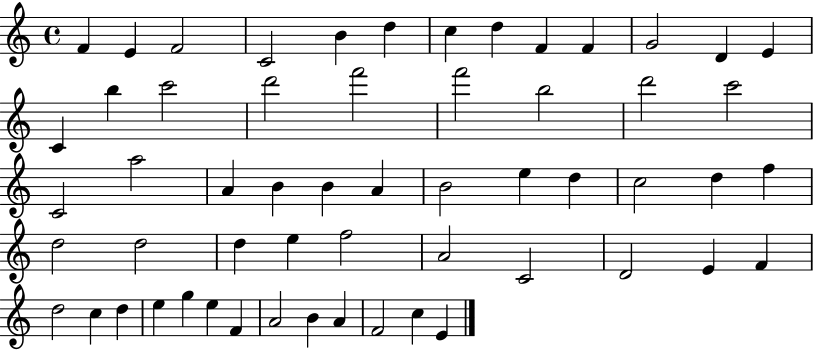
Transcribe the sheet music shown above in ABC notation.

X:1
T:
M:C
L:1/8
K:C
F2 E2 F4 | C4 B2 d2 | c2 d2 F2 F2 | G4 D2 E2 |
C2 b2 c'4 | d'4 f'4 | f'4 b4 | d'4 c'4 |
C4 a4 | A2 B2 B2 A2 | B4 e2 d2 | c4 d2 f2 |
d4 d4 | d2 e2 f4 | A4 C4 | D4 E2 F2 |
d4 c2 d2 | e2 g2 e2 F2 | A4 B2 A2 | F4 c2 E2 |]